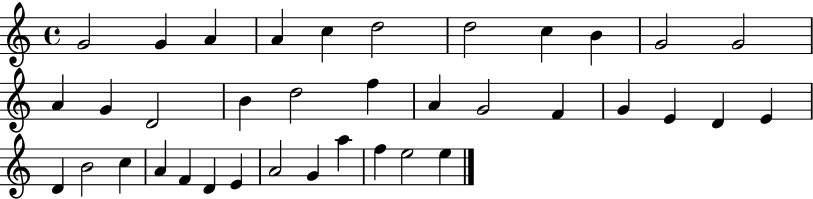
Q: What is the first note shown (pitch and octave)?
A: G4